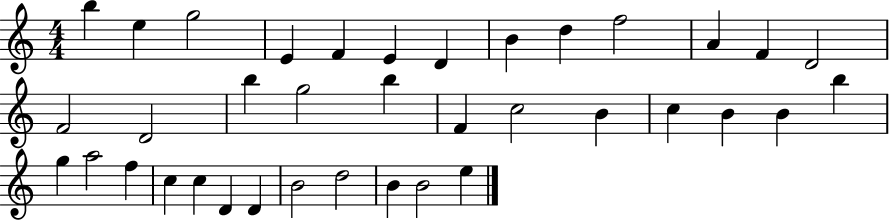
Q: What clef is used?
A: treble